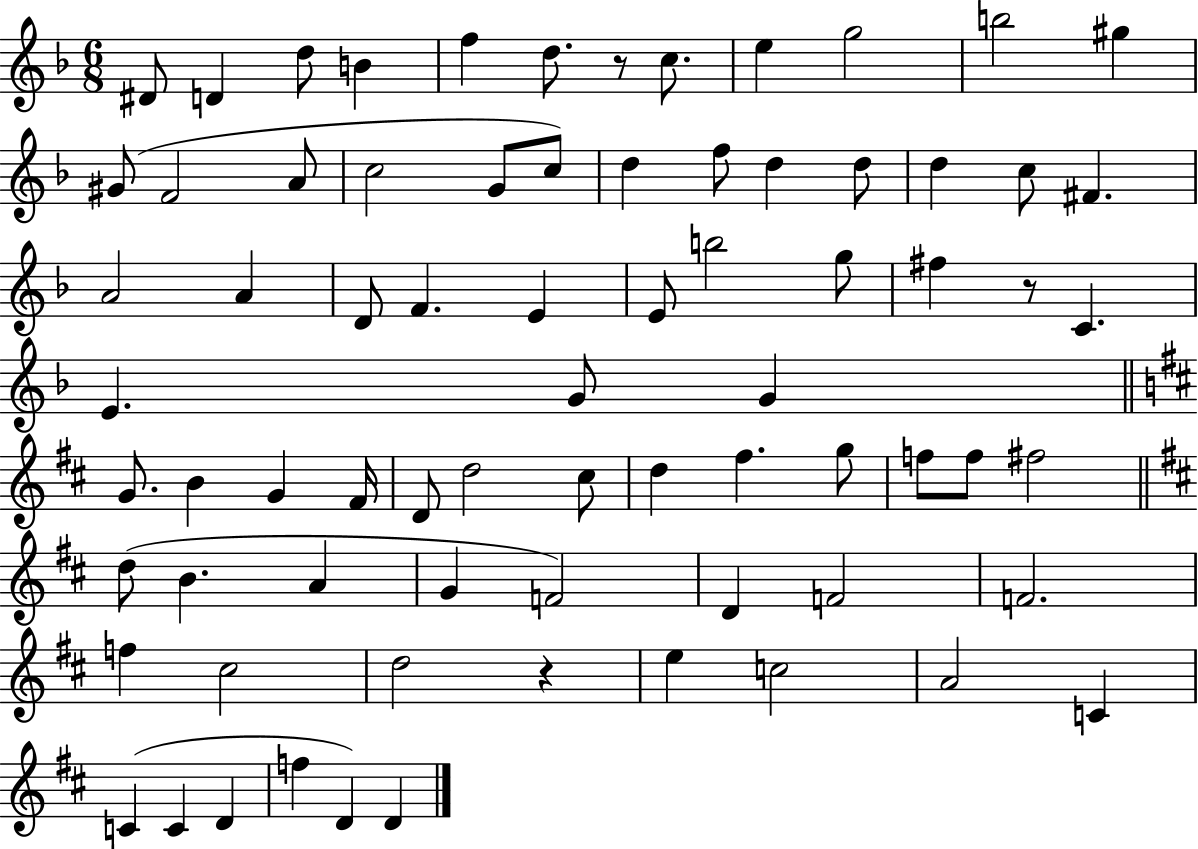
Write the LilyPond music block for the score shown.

{
  \clef treble
  \numericTimeSignature
  \time 6/8
  \key f \major
  dis'8 d'4 d''8 b'4 | f''4 d''8. r8 c''8. | e''4 g''2 | b''2 gis''4 | \break gis'8( f'2 a'8 | c''2 g'8 c''8) | d''4 f''8 d''4 d''8 | d''4 c''8 fis'4. | \break a'2 a'4 | d'8 f'4. e'4 | e'8 b''2 g''8 | fis''4 r8 c'4. | \break e'4. g'8 g'4 | \bar "||" \break \key b \minor g'8. b'4 g'4 fis'16 | d'8 d''2 cis''8 | d''4 fis''4. g''8 | f''8 f''8 fis''2 | \break \bar "||" \break \key d \major d''8( b'4. a'4 | g'4 f'2) | d'4 f'2 | f'2. | \break f''4 cis''2 | d''2 r4 | e''4 c''2 | a'2 c'4 | \break c'4( c'4 d'4 | f''4 d'4) d'4 | \bar "|."
}